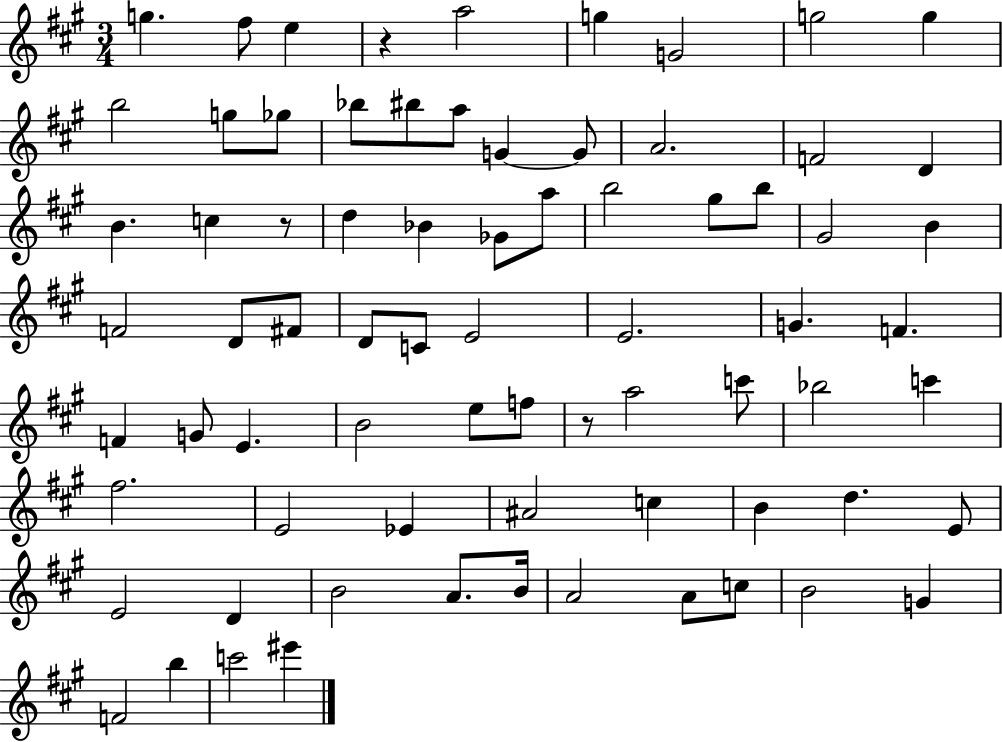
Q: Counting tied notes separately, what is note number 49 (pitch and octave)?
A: C6